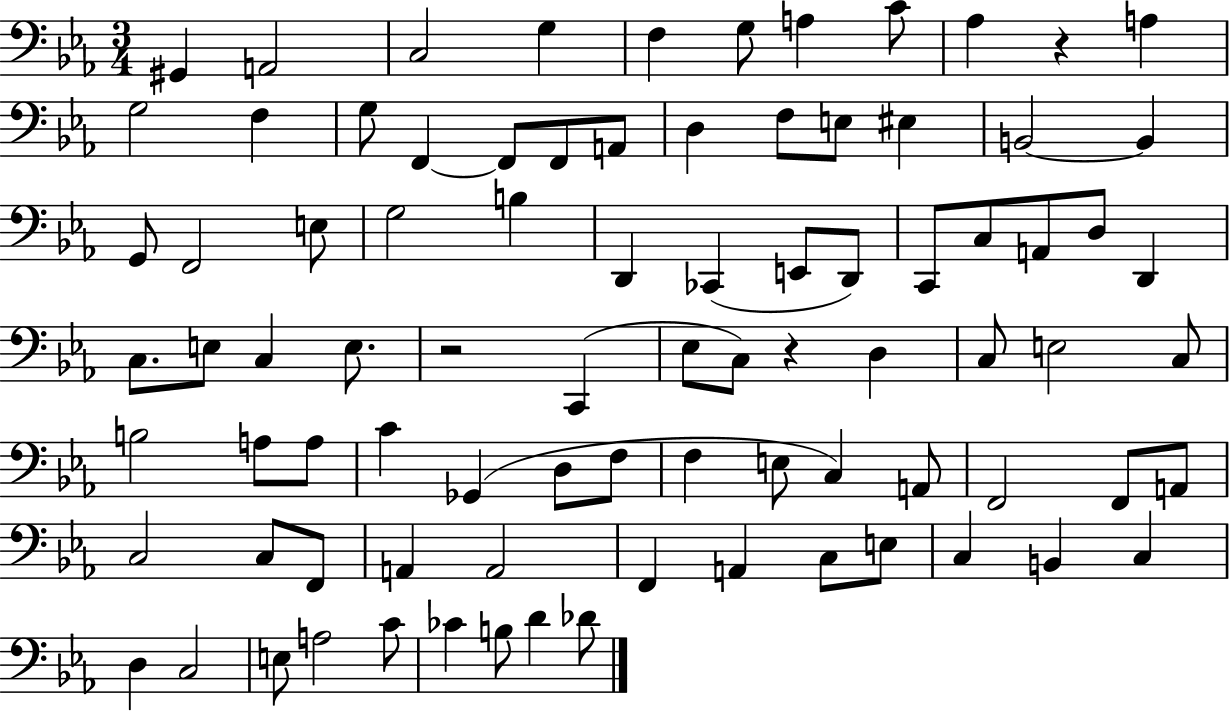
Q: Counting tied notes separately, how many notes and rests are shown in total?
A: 86